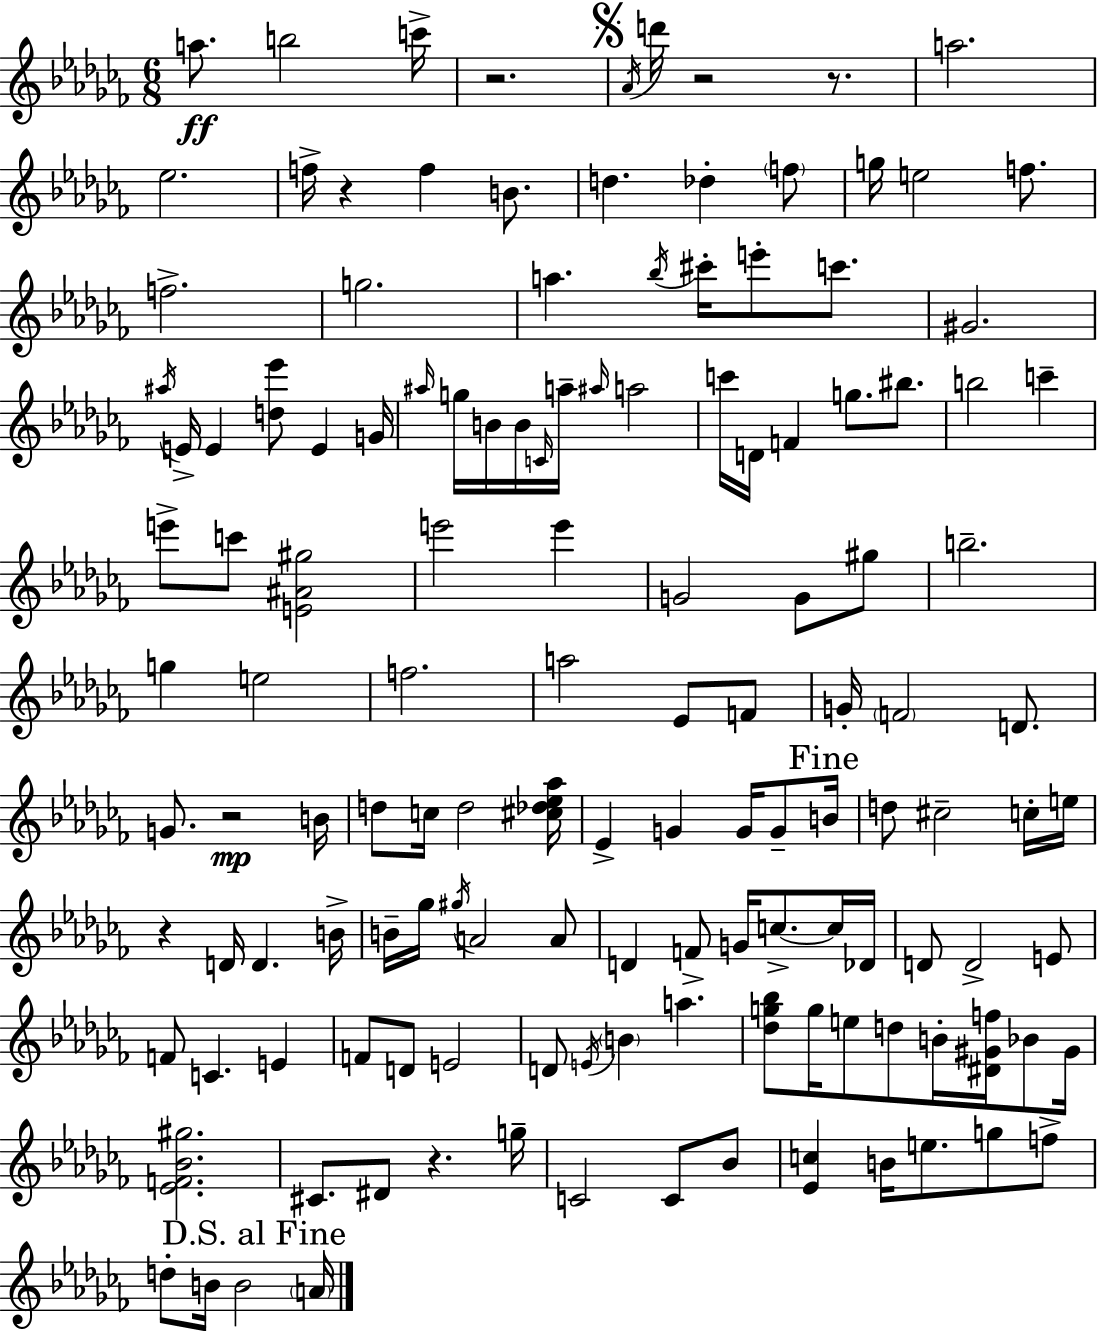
{
  \clef treble
  \numericTimeSignature
  \time 6/8
  \key aes \minor
  a''8.\ff b''2 c'''16-> | r2. | \mark \markup { \musicglyph "scripts.segno" } \acciaccatura { aes'16 } d'''16 r2 r8. | a''2. | \break ees''2. | f''16-> r4 f''4 b'8. | d''4. des''4-. \parenthesize f''8 | g''16 e''2 f''8. | \break f''2.-> | g''2. | a''4. \acciaccatura { bes''16 } cis'''16-. e'''8-. c'''8. | gis'2. | \break \acciaccatura { ais''16 } e'16-> e'4 <d'' ees'''>8 e'4 g'16 | \grace { ais''16 } g''16 b'16 b'16 \grace { c'16 } a''16-- \grace { ais''16 } a''2 | c'''16 d'16 f'4 g''8. bis''8. | b''2 c'''4-- | \break e'''8-> c'''8 <e' ais' gis''>2 | e'''2 e'''4 | g'2 g'8 gis''8 | b''2.-- | \break g''4 e''2 | f''2. | a''2 ees'8 f'8 | g'16-. \parenthesize f'2 d'8. | \break g'8. r2\mp b'16 | d''8 c''16 d''2 <cis'' des'' ees'' aes''>16 | ees'4-> g'4 g'16 g'8-- b'16 | \once \override Score.RehearsalMark.break-visibility = #begin-of-line-invisible \once \override Score.RehearsalMark.self-alignment-X = #RIGHT \mark "Fine" d''8 cis''2-- c''16-. e''16 | \break r4 d'16 d'4. b'16-> | b'16-- ges''16 \acciaccatura { gis''16 } a'2 a'8 | d'4 f'8-> g'16 c''8.->~ c''16 des'16 | d'8 d'2-> e'8 | \break f'8 c'4. e'4 | f'8 d'8 e'2 | d'8 \acciaccatura { e'16 } \parenthesize b'4 a''4. | <des'' g'' bes''>8 g''16 e''8 d''8 b'16-. <dis' gis' f''>16 bes'8 gis'16 | \break <ees' f' bes' gis''>2. | cis'8. dis'8 r4. g''16-- | c'2 c'8 bes'8 | <ees' c''>4 b'16 e''8. g''8 f''8-> | \break d''8-. b'16 b'2 \parenthesize a'16 | \once \override Score.RehearsalMark.break-visibility = #begin-of-line-invisible \once \override Score.RehearsalMark.self-alignment-X = #RIGHT \mark "D.S. al Fine" \bar "|."
}